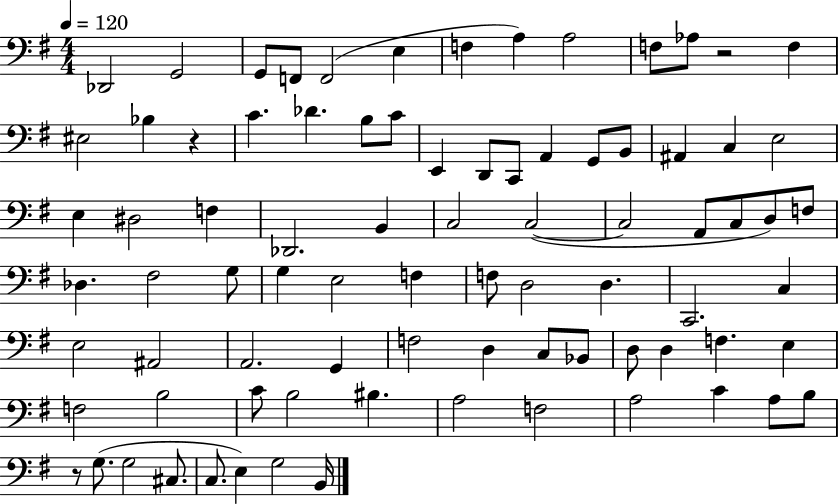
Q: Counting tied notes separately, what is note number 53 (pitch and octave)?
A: A2